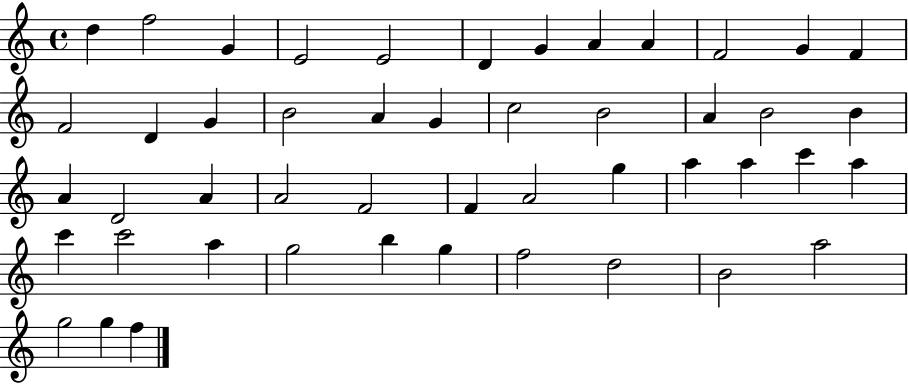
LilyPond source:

{
  \clef treble
  \time 4/4
  \defaultTimeSignature
  \key c \major
  d''4 f''2 g'4 | e'2 e'2 | d'4 g'4 a'4 a'4 | f'2 g'4 f'4 | \break f'2 d'4 g'4 | b'2 a'4 g'4 | c''2 b'2 | a'4 b'2 b'4 | \break a'4 d'2 a'4 | a'2 f'2 | f'4 a'2 g''4 | a''4 a''4 c'''4 a''4 | \break c'''4 c'''2 a''4 | g''2 b''4 g''4 | f''2 d''2 | b'2 a''2 | \break g''2 g''4 f''4 | \bar "|."
}